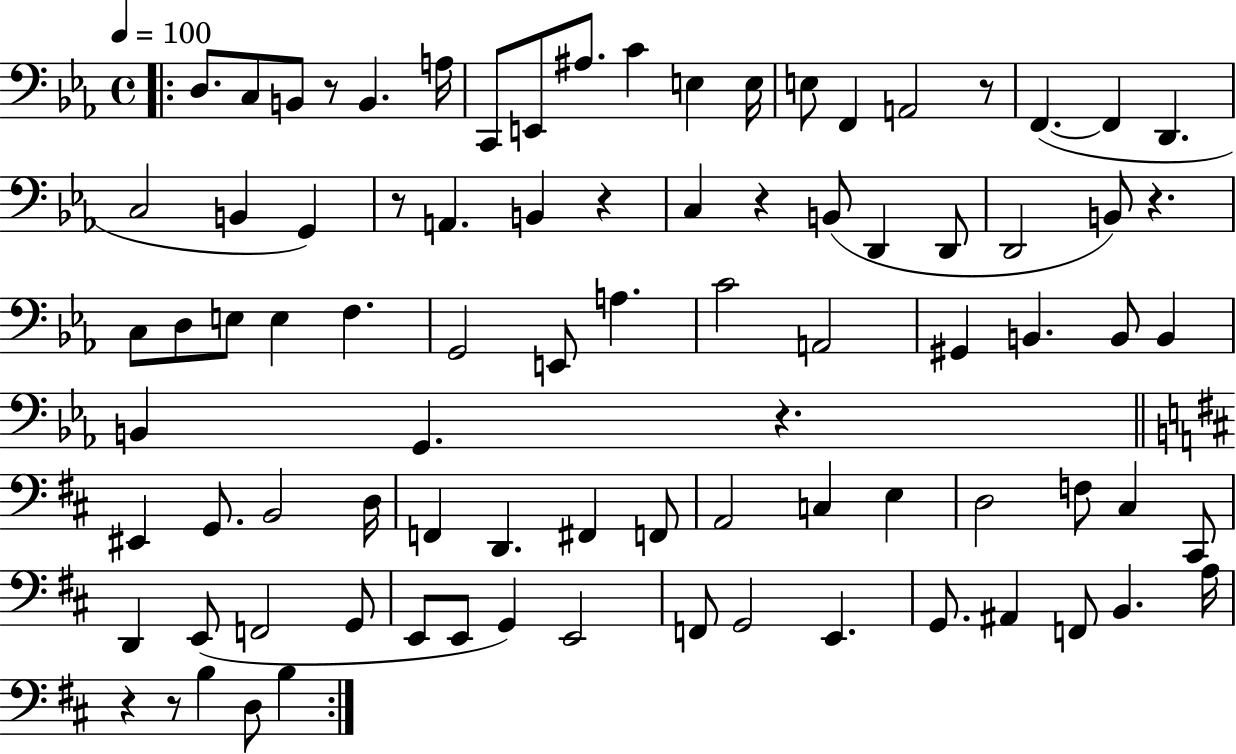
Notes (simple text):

D3/e. C3/e B2/e R/e B2/q. A3/s C2/e E2/e A#3/e. C4/q E3/q E3/s E3/e F2/q A2/h R/e F2/q. F2/q D2/q. C3/h B2/q G2/q R/e A2/q. B2/q R/q C3/q R/q B2/e D2/q D2/e D2/h B2/e R/q. C3/e D3/e E3/e E3/q F3/q. G2/h E2/e A3/q. C4/h A2/h G#2/q B2/q. B2/e B2/q B2/q G2/q. R/q. E#2/q G2/e. B2/h D3/s F2/q D2/q. F#2/q F2/e A2/h C3/q E3/q D3/h F3/e C#3/q C#2/e D2/q E2/e F2/h G2/e E2/e E2/e G2/q E2/h F2/e G2/h E2/q. G2/e. A#2/q F2/e B2/q. A3/s R/q R/e B3/q D3/e B3/q